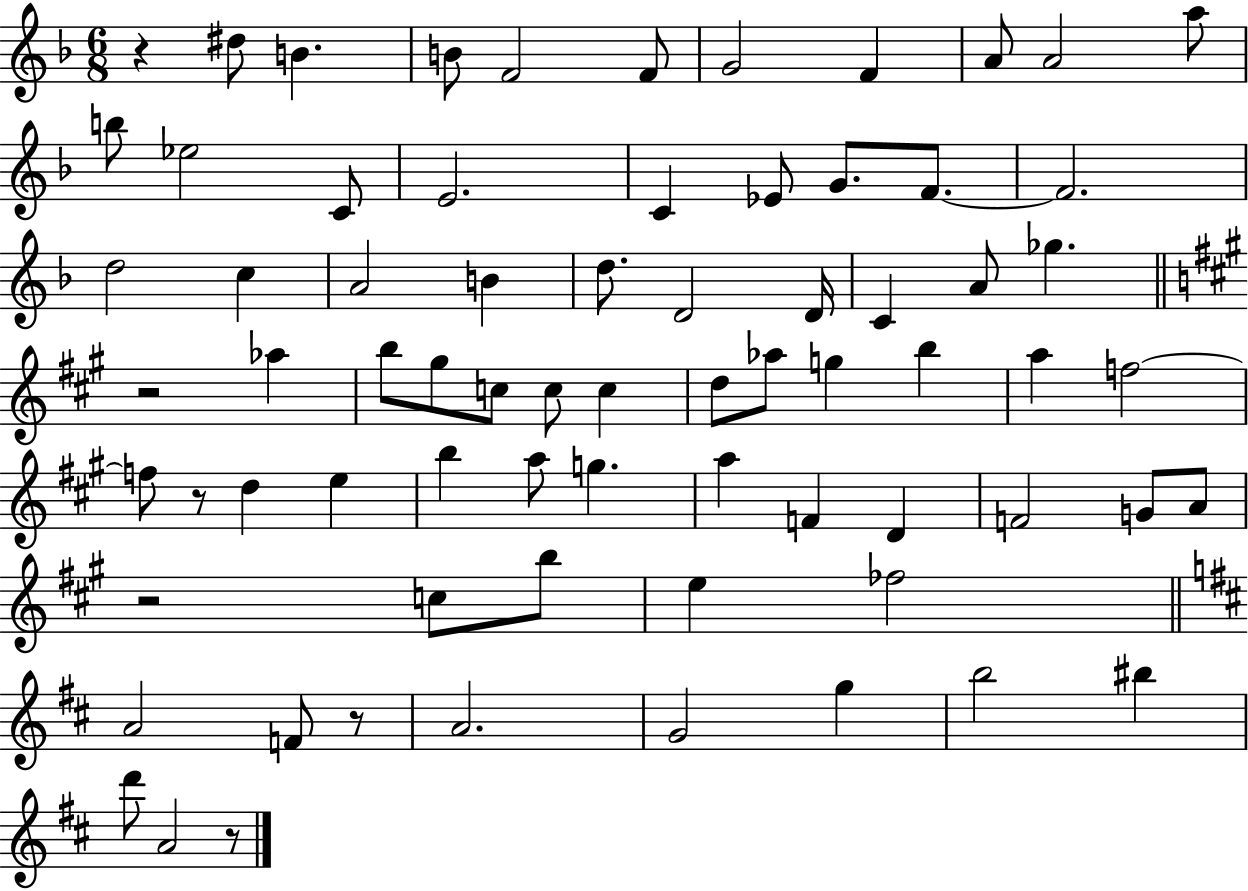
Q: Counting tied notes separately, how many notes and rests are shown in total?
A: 72